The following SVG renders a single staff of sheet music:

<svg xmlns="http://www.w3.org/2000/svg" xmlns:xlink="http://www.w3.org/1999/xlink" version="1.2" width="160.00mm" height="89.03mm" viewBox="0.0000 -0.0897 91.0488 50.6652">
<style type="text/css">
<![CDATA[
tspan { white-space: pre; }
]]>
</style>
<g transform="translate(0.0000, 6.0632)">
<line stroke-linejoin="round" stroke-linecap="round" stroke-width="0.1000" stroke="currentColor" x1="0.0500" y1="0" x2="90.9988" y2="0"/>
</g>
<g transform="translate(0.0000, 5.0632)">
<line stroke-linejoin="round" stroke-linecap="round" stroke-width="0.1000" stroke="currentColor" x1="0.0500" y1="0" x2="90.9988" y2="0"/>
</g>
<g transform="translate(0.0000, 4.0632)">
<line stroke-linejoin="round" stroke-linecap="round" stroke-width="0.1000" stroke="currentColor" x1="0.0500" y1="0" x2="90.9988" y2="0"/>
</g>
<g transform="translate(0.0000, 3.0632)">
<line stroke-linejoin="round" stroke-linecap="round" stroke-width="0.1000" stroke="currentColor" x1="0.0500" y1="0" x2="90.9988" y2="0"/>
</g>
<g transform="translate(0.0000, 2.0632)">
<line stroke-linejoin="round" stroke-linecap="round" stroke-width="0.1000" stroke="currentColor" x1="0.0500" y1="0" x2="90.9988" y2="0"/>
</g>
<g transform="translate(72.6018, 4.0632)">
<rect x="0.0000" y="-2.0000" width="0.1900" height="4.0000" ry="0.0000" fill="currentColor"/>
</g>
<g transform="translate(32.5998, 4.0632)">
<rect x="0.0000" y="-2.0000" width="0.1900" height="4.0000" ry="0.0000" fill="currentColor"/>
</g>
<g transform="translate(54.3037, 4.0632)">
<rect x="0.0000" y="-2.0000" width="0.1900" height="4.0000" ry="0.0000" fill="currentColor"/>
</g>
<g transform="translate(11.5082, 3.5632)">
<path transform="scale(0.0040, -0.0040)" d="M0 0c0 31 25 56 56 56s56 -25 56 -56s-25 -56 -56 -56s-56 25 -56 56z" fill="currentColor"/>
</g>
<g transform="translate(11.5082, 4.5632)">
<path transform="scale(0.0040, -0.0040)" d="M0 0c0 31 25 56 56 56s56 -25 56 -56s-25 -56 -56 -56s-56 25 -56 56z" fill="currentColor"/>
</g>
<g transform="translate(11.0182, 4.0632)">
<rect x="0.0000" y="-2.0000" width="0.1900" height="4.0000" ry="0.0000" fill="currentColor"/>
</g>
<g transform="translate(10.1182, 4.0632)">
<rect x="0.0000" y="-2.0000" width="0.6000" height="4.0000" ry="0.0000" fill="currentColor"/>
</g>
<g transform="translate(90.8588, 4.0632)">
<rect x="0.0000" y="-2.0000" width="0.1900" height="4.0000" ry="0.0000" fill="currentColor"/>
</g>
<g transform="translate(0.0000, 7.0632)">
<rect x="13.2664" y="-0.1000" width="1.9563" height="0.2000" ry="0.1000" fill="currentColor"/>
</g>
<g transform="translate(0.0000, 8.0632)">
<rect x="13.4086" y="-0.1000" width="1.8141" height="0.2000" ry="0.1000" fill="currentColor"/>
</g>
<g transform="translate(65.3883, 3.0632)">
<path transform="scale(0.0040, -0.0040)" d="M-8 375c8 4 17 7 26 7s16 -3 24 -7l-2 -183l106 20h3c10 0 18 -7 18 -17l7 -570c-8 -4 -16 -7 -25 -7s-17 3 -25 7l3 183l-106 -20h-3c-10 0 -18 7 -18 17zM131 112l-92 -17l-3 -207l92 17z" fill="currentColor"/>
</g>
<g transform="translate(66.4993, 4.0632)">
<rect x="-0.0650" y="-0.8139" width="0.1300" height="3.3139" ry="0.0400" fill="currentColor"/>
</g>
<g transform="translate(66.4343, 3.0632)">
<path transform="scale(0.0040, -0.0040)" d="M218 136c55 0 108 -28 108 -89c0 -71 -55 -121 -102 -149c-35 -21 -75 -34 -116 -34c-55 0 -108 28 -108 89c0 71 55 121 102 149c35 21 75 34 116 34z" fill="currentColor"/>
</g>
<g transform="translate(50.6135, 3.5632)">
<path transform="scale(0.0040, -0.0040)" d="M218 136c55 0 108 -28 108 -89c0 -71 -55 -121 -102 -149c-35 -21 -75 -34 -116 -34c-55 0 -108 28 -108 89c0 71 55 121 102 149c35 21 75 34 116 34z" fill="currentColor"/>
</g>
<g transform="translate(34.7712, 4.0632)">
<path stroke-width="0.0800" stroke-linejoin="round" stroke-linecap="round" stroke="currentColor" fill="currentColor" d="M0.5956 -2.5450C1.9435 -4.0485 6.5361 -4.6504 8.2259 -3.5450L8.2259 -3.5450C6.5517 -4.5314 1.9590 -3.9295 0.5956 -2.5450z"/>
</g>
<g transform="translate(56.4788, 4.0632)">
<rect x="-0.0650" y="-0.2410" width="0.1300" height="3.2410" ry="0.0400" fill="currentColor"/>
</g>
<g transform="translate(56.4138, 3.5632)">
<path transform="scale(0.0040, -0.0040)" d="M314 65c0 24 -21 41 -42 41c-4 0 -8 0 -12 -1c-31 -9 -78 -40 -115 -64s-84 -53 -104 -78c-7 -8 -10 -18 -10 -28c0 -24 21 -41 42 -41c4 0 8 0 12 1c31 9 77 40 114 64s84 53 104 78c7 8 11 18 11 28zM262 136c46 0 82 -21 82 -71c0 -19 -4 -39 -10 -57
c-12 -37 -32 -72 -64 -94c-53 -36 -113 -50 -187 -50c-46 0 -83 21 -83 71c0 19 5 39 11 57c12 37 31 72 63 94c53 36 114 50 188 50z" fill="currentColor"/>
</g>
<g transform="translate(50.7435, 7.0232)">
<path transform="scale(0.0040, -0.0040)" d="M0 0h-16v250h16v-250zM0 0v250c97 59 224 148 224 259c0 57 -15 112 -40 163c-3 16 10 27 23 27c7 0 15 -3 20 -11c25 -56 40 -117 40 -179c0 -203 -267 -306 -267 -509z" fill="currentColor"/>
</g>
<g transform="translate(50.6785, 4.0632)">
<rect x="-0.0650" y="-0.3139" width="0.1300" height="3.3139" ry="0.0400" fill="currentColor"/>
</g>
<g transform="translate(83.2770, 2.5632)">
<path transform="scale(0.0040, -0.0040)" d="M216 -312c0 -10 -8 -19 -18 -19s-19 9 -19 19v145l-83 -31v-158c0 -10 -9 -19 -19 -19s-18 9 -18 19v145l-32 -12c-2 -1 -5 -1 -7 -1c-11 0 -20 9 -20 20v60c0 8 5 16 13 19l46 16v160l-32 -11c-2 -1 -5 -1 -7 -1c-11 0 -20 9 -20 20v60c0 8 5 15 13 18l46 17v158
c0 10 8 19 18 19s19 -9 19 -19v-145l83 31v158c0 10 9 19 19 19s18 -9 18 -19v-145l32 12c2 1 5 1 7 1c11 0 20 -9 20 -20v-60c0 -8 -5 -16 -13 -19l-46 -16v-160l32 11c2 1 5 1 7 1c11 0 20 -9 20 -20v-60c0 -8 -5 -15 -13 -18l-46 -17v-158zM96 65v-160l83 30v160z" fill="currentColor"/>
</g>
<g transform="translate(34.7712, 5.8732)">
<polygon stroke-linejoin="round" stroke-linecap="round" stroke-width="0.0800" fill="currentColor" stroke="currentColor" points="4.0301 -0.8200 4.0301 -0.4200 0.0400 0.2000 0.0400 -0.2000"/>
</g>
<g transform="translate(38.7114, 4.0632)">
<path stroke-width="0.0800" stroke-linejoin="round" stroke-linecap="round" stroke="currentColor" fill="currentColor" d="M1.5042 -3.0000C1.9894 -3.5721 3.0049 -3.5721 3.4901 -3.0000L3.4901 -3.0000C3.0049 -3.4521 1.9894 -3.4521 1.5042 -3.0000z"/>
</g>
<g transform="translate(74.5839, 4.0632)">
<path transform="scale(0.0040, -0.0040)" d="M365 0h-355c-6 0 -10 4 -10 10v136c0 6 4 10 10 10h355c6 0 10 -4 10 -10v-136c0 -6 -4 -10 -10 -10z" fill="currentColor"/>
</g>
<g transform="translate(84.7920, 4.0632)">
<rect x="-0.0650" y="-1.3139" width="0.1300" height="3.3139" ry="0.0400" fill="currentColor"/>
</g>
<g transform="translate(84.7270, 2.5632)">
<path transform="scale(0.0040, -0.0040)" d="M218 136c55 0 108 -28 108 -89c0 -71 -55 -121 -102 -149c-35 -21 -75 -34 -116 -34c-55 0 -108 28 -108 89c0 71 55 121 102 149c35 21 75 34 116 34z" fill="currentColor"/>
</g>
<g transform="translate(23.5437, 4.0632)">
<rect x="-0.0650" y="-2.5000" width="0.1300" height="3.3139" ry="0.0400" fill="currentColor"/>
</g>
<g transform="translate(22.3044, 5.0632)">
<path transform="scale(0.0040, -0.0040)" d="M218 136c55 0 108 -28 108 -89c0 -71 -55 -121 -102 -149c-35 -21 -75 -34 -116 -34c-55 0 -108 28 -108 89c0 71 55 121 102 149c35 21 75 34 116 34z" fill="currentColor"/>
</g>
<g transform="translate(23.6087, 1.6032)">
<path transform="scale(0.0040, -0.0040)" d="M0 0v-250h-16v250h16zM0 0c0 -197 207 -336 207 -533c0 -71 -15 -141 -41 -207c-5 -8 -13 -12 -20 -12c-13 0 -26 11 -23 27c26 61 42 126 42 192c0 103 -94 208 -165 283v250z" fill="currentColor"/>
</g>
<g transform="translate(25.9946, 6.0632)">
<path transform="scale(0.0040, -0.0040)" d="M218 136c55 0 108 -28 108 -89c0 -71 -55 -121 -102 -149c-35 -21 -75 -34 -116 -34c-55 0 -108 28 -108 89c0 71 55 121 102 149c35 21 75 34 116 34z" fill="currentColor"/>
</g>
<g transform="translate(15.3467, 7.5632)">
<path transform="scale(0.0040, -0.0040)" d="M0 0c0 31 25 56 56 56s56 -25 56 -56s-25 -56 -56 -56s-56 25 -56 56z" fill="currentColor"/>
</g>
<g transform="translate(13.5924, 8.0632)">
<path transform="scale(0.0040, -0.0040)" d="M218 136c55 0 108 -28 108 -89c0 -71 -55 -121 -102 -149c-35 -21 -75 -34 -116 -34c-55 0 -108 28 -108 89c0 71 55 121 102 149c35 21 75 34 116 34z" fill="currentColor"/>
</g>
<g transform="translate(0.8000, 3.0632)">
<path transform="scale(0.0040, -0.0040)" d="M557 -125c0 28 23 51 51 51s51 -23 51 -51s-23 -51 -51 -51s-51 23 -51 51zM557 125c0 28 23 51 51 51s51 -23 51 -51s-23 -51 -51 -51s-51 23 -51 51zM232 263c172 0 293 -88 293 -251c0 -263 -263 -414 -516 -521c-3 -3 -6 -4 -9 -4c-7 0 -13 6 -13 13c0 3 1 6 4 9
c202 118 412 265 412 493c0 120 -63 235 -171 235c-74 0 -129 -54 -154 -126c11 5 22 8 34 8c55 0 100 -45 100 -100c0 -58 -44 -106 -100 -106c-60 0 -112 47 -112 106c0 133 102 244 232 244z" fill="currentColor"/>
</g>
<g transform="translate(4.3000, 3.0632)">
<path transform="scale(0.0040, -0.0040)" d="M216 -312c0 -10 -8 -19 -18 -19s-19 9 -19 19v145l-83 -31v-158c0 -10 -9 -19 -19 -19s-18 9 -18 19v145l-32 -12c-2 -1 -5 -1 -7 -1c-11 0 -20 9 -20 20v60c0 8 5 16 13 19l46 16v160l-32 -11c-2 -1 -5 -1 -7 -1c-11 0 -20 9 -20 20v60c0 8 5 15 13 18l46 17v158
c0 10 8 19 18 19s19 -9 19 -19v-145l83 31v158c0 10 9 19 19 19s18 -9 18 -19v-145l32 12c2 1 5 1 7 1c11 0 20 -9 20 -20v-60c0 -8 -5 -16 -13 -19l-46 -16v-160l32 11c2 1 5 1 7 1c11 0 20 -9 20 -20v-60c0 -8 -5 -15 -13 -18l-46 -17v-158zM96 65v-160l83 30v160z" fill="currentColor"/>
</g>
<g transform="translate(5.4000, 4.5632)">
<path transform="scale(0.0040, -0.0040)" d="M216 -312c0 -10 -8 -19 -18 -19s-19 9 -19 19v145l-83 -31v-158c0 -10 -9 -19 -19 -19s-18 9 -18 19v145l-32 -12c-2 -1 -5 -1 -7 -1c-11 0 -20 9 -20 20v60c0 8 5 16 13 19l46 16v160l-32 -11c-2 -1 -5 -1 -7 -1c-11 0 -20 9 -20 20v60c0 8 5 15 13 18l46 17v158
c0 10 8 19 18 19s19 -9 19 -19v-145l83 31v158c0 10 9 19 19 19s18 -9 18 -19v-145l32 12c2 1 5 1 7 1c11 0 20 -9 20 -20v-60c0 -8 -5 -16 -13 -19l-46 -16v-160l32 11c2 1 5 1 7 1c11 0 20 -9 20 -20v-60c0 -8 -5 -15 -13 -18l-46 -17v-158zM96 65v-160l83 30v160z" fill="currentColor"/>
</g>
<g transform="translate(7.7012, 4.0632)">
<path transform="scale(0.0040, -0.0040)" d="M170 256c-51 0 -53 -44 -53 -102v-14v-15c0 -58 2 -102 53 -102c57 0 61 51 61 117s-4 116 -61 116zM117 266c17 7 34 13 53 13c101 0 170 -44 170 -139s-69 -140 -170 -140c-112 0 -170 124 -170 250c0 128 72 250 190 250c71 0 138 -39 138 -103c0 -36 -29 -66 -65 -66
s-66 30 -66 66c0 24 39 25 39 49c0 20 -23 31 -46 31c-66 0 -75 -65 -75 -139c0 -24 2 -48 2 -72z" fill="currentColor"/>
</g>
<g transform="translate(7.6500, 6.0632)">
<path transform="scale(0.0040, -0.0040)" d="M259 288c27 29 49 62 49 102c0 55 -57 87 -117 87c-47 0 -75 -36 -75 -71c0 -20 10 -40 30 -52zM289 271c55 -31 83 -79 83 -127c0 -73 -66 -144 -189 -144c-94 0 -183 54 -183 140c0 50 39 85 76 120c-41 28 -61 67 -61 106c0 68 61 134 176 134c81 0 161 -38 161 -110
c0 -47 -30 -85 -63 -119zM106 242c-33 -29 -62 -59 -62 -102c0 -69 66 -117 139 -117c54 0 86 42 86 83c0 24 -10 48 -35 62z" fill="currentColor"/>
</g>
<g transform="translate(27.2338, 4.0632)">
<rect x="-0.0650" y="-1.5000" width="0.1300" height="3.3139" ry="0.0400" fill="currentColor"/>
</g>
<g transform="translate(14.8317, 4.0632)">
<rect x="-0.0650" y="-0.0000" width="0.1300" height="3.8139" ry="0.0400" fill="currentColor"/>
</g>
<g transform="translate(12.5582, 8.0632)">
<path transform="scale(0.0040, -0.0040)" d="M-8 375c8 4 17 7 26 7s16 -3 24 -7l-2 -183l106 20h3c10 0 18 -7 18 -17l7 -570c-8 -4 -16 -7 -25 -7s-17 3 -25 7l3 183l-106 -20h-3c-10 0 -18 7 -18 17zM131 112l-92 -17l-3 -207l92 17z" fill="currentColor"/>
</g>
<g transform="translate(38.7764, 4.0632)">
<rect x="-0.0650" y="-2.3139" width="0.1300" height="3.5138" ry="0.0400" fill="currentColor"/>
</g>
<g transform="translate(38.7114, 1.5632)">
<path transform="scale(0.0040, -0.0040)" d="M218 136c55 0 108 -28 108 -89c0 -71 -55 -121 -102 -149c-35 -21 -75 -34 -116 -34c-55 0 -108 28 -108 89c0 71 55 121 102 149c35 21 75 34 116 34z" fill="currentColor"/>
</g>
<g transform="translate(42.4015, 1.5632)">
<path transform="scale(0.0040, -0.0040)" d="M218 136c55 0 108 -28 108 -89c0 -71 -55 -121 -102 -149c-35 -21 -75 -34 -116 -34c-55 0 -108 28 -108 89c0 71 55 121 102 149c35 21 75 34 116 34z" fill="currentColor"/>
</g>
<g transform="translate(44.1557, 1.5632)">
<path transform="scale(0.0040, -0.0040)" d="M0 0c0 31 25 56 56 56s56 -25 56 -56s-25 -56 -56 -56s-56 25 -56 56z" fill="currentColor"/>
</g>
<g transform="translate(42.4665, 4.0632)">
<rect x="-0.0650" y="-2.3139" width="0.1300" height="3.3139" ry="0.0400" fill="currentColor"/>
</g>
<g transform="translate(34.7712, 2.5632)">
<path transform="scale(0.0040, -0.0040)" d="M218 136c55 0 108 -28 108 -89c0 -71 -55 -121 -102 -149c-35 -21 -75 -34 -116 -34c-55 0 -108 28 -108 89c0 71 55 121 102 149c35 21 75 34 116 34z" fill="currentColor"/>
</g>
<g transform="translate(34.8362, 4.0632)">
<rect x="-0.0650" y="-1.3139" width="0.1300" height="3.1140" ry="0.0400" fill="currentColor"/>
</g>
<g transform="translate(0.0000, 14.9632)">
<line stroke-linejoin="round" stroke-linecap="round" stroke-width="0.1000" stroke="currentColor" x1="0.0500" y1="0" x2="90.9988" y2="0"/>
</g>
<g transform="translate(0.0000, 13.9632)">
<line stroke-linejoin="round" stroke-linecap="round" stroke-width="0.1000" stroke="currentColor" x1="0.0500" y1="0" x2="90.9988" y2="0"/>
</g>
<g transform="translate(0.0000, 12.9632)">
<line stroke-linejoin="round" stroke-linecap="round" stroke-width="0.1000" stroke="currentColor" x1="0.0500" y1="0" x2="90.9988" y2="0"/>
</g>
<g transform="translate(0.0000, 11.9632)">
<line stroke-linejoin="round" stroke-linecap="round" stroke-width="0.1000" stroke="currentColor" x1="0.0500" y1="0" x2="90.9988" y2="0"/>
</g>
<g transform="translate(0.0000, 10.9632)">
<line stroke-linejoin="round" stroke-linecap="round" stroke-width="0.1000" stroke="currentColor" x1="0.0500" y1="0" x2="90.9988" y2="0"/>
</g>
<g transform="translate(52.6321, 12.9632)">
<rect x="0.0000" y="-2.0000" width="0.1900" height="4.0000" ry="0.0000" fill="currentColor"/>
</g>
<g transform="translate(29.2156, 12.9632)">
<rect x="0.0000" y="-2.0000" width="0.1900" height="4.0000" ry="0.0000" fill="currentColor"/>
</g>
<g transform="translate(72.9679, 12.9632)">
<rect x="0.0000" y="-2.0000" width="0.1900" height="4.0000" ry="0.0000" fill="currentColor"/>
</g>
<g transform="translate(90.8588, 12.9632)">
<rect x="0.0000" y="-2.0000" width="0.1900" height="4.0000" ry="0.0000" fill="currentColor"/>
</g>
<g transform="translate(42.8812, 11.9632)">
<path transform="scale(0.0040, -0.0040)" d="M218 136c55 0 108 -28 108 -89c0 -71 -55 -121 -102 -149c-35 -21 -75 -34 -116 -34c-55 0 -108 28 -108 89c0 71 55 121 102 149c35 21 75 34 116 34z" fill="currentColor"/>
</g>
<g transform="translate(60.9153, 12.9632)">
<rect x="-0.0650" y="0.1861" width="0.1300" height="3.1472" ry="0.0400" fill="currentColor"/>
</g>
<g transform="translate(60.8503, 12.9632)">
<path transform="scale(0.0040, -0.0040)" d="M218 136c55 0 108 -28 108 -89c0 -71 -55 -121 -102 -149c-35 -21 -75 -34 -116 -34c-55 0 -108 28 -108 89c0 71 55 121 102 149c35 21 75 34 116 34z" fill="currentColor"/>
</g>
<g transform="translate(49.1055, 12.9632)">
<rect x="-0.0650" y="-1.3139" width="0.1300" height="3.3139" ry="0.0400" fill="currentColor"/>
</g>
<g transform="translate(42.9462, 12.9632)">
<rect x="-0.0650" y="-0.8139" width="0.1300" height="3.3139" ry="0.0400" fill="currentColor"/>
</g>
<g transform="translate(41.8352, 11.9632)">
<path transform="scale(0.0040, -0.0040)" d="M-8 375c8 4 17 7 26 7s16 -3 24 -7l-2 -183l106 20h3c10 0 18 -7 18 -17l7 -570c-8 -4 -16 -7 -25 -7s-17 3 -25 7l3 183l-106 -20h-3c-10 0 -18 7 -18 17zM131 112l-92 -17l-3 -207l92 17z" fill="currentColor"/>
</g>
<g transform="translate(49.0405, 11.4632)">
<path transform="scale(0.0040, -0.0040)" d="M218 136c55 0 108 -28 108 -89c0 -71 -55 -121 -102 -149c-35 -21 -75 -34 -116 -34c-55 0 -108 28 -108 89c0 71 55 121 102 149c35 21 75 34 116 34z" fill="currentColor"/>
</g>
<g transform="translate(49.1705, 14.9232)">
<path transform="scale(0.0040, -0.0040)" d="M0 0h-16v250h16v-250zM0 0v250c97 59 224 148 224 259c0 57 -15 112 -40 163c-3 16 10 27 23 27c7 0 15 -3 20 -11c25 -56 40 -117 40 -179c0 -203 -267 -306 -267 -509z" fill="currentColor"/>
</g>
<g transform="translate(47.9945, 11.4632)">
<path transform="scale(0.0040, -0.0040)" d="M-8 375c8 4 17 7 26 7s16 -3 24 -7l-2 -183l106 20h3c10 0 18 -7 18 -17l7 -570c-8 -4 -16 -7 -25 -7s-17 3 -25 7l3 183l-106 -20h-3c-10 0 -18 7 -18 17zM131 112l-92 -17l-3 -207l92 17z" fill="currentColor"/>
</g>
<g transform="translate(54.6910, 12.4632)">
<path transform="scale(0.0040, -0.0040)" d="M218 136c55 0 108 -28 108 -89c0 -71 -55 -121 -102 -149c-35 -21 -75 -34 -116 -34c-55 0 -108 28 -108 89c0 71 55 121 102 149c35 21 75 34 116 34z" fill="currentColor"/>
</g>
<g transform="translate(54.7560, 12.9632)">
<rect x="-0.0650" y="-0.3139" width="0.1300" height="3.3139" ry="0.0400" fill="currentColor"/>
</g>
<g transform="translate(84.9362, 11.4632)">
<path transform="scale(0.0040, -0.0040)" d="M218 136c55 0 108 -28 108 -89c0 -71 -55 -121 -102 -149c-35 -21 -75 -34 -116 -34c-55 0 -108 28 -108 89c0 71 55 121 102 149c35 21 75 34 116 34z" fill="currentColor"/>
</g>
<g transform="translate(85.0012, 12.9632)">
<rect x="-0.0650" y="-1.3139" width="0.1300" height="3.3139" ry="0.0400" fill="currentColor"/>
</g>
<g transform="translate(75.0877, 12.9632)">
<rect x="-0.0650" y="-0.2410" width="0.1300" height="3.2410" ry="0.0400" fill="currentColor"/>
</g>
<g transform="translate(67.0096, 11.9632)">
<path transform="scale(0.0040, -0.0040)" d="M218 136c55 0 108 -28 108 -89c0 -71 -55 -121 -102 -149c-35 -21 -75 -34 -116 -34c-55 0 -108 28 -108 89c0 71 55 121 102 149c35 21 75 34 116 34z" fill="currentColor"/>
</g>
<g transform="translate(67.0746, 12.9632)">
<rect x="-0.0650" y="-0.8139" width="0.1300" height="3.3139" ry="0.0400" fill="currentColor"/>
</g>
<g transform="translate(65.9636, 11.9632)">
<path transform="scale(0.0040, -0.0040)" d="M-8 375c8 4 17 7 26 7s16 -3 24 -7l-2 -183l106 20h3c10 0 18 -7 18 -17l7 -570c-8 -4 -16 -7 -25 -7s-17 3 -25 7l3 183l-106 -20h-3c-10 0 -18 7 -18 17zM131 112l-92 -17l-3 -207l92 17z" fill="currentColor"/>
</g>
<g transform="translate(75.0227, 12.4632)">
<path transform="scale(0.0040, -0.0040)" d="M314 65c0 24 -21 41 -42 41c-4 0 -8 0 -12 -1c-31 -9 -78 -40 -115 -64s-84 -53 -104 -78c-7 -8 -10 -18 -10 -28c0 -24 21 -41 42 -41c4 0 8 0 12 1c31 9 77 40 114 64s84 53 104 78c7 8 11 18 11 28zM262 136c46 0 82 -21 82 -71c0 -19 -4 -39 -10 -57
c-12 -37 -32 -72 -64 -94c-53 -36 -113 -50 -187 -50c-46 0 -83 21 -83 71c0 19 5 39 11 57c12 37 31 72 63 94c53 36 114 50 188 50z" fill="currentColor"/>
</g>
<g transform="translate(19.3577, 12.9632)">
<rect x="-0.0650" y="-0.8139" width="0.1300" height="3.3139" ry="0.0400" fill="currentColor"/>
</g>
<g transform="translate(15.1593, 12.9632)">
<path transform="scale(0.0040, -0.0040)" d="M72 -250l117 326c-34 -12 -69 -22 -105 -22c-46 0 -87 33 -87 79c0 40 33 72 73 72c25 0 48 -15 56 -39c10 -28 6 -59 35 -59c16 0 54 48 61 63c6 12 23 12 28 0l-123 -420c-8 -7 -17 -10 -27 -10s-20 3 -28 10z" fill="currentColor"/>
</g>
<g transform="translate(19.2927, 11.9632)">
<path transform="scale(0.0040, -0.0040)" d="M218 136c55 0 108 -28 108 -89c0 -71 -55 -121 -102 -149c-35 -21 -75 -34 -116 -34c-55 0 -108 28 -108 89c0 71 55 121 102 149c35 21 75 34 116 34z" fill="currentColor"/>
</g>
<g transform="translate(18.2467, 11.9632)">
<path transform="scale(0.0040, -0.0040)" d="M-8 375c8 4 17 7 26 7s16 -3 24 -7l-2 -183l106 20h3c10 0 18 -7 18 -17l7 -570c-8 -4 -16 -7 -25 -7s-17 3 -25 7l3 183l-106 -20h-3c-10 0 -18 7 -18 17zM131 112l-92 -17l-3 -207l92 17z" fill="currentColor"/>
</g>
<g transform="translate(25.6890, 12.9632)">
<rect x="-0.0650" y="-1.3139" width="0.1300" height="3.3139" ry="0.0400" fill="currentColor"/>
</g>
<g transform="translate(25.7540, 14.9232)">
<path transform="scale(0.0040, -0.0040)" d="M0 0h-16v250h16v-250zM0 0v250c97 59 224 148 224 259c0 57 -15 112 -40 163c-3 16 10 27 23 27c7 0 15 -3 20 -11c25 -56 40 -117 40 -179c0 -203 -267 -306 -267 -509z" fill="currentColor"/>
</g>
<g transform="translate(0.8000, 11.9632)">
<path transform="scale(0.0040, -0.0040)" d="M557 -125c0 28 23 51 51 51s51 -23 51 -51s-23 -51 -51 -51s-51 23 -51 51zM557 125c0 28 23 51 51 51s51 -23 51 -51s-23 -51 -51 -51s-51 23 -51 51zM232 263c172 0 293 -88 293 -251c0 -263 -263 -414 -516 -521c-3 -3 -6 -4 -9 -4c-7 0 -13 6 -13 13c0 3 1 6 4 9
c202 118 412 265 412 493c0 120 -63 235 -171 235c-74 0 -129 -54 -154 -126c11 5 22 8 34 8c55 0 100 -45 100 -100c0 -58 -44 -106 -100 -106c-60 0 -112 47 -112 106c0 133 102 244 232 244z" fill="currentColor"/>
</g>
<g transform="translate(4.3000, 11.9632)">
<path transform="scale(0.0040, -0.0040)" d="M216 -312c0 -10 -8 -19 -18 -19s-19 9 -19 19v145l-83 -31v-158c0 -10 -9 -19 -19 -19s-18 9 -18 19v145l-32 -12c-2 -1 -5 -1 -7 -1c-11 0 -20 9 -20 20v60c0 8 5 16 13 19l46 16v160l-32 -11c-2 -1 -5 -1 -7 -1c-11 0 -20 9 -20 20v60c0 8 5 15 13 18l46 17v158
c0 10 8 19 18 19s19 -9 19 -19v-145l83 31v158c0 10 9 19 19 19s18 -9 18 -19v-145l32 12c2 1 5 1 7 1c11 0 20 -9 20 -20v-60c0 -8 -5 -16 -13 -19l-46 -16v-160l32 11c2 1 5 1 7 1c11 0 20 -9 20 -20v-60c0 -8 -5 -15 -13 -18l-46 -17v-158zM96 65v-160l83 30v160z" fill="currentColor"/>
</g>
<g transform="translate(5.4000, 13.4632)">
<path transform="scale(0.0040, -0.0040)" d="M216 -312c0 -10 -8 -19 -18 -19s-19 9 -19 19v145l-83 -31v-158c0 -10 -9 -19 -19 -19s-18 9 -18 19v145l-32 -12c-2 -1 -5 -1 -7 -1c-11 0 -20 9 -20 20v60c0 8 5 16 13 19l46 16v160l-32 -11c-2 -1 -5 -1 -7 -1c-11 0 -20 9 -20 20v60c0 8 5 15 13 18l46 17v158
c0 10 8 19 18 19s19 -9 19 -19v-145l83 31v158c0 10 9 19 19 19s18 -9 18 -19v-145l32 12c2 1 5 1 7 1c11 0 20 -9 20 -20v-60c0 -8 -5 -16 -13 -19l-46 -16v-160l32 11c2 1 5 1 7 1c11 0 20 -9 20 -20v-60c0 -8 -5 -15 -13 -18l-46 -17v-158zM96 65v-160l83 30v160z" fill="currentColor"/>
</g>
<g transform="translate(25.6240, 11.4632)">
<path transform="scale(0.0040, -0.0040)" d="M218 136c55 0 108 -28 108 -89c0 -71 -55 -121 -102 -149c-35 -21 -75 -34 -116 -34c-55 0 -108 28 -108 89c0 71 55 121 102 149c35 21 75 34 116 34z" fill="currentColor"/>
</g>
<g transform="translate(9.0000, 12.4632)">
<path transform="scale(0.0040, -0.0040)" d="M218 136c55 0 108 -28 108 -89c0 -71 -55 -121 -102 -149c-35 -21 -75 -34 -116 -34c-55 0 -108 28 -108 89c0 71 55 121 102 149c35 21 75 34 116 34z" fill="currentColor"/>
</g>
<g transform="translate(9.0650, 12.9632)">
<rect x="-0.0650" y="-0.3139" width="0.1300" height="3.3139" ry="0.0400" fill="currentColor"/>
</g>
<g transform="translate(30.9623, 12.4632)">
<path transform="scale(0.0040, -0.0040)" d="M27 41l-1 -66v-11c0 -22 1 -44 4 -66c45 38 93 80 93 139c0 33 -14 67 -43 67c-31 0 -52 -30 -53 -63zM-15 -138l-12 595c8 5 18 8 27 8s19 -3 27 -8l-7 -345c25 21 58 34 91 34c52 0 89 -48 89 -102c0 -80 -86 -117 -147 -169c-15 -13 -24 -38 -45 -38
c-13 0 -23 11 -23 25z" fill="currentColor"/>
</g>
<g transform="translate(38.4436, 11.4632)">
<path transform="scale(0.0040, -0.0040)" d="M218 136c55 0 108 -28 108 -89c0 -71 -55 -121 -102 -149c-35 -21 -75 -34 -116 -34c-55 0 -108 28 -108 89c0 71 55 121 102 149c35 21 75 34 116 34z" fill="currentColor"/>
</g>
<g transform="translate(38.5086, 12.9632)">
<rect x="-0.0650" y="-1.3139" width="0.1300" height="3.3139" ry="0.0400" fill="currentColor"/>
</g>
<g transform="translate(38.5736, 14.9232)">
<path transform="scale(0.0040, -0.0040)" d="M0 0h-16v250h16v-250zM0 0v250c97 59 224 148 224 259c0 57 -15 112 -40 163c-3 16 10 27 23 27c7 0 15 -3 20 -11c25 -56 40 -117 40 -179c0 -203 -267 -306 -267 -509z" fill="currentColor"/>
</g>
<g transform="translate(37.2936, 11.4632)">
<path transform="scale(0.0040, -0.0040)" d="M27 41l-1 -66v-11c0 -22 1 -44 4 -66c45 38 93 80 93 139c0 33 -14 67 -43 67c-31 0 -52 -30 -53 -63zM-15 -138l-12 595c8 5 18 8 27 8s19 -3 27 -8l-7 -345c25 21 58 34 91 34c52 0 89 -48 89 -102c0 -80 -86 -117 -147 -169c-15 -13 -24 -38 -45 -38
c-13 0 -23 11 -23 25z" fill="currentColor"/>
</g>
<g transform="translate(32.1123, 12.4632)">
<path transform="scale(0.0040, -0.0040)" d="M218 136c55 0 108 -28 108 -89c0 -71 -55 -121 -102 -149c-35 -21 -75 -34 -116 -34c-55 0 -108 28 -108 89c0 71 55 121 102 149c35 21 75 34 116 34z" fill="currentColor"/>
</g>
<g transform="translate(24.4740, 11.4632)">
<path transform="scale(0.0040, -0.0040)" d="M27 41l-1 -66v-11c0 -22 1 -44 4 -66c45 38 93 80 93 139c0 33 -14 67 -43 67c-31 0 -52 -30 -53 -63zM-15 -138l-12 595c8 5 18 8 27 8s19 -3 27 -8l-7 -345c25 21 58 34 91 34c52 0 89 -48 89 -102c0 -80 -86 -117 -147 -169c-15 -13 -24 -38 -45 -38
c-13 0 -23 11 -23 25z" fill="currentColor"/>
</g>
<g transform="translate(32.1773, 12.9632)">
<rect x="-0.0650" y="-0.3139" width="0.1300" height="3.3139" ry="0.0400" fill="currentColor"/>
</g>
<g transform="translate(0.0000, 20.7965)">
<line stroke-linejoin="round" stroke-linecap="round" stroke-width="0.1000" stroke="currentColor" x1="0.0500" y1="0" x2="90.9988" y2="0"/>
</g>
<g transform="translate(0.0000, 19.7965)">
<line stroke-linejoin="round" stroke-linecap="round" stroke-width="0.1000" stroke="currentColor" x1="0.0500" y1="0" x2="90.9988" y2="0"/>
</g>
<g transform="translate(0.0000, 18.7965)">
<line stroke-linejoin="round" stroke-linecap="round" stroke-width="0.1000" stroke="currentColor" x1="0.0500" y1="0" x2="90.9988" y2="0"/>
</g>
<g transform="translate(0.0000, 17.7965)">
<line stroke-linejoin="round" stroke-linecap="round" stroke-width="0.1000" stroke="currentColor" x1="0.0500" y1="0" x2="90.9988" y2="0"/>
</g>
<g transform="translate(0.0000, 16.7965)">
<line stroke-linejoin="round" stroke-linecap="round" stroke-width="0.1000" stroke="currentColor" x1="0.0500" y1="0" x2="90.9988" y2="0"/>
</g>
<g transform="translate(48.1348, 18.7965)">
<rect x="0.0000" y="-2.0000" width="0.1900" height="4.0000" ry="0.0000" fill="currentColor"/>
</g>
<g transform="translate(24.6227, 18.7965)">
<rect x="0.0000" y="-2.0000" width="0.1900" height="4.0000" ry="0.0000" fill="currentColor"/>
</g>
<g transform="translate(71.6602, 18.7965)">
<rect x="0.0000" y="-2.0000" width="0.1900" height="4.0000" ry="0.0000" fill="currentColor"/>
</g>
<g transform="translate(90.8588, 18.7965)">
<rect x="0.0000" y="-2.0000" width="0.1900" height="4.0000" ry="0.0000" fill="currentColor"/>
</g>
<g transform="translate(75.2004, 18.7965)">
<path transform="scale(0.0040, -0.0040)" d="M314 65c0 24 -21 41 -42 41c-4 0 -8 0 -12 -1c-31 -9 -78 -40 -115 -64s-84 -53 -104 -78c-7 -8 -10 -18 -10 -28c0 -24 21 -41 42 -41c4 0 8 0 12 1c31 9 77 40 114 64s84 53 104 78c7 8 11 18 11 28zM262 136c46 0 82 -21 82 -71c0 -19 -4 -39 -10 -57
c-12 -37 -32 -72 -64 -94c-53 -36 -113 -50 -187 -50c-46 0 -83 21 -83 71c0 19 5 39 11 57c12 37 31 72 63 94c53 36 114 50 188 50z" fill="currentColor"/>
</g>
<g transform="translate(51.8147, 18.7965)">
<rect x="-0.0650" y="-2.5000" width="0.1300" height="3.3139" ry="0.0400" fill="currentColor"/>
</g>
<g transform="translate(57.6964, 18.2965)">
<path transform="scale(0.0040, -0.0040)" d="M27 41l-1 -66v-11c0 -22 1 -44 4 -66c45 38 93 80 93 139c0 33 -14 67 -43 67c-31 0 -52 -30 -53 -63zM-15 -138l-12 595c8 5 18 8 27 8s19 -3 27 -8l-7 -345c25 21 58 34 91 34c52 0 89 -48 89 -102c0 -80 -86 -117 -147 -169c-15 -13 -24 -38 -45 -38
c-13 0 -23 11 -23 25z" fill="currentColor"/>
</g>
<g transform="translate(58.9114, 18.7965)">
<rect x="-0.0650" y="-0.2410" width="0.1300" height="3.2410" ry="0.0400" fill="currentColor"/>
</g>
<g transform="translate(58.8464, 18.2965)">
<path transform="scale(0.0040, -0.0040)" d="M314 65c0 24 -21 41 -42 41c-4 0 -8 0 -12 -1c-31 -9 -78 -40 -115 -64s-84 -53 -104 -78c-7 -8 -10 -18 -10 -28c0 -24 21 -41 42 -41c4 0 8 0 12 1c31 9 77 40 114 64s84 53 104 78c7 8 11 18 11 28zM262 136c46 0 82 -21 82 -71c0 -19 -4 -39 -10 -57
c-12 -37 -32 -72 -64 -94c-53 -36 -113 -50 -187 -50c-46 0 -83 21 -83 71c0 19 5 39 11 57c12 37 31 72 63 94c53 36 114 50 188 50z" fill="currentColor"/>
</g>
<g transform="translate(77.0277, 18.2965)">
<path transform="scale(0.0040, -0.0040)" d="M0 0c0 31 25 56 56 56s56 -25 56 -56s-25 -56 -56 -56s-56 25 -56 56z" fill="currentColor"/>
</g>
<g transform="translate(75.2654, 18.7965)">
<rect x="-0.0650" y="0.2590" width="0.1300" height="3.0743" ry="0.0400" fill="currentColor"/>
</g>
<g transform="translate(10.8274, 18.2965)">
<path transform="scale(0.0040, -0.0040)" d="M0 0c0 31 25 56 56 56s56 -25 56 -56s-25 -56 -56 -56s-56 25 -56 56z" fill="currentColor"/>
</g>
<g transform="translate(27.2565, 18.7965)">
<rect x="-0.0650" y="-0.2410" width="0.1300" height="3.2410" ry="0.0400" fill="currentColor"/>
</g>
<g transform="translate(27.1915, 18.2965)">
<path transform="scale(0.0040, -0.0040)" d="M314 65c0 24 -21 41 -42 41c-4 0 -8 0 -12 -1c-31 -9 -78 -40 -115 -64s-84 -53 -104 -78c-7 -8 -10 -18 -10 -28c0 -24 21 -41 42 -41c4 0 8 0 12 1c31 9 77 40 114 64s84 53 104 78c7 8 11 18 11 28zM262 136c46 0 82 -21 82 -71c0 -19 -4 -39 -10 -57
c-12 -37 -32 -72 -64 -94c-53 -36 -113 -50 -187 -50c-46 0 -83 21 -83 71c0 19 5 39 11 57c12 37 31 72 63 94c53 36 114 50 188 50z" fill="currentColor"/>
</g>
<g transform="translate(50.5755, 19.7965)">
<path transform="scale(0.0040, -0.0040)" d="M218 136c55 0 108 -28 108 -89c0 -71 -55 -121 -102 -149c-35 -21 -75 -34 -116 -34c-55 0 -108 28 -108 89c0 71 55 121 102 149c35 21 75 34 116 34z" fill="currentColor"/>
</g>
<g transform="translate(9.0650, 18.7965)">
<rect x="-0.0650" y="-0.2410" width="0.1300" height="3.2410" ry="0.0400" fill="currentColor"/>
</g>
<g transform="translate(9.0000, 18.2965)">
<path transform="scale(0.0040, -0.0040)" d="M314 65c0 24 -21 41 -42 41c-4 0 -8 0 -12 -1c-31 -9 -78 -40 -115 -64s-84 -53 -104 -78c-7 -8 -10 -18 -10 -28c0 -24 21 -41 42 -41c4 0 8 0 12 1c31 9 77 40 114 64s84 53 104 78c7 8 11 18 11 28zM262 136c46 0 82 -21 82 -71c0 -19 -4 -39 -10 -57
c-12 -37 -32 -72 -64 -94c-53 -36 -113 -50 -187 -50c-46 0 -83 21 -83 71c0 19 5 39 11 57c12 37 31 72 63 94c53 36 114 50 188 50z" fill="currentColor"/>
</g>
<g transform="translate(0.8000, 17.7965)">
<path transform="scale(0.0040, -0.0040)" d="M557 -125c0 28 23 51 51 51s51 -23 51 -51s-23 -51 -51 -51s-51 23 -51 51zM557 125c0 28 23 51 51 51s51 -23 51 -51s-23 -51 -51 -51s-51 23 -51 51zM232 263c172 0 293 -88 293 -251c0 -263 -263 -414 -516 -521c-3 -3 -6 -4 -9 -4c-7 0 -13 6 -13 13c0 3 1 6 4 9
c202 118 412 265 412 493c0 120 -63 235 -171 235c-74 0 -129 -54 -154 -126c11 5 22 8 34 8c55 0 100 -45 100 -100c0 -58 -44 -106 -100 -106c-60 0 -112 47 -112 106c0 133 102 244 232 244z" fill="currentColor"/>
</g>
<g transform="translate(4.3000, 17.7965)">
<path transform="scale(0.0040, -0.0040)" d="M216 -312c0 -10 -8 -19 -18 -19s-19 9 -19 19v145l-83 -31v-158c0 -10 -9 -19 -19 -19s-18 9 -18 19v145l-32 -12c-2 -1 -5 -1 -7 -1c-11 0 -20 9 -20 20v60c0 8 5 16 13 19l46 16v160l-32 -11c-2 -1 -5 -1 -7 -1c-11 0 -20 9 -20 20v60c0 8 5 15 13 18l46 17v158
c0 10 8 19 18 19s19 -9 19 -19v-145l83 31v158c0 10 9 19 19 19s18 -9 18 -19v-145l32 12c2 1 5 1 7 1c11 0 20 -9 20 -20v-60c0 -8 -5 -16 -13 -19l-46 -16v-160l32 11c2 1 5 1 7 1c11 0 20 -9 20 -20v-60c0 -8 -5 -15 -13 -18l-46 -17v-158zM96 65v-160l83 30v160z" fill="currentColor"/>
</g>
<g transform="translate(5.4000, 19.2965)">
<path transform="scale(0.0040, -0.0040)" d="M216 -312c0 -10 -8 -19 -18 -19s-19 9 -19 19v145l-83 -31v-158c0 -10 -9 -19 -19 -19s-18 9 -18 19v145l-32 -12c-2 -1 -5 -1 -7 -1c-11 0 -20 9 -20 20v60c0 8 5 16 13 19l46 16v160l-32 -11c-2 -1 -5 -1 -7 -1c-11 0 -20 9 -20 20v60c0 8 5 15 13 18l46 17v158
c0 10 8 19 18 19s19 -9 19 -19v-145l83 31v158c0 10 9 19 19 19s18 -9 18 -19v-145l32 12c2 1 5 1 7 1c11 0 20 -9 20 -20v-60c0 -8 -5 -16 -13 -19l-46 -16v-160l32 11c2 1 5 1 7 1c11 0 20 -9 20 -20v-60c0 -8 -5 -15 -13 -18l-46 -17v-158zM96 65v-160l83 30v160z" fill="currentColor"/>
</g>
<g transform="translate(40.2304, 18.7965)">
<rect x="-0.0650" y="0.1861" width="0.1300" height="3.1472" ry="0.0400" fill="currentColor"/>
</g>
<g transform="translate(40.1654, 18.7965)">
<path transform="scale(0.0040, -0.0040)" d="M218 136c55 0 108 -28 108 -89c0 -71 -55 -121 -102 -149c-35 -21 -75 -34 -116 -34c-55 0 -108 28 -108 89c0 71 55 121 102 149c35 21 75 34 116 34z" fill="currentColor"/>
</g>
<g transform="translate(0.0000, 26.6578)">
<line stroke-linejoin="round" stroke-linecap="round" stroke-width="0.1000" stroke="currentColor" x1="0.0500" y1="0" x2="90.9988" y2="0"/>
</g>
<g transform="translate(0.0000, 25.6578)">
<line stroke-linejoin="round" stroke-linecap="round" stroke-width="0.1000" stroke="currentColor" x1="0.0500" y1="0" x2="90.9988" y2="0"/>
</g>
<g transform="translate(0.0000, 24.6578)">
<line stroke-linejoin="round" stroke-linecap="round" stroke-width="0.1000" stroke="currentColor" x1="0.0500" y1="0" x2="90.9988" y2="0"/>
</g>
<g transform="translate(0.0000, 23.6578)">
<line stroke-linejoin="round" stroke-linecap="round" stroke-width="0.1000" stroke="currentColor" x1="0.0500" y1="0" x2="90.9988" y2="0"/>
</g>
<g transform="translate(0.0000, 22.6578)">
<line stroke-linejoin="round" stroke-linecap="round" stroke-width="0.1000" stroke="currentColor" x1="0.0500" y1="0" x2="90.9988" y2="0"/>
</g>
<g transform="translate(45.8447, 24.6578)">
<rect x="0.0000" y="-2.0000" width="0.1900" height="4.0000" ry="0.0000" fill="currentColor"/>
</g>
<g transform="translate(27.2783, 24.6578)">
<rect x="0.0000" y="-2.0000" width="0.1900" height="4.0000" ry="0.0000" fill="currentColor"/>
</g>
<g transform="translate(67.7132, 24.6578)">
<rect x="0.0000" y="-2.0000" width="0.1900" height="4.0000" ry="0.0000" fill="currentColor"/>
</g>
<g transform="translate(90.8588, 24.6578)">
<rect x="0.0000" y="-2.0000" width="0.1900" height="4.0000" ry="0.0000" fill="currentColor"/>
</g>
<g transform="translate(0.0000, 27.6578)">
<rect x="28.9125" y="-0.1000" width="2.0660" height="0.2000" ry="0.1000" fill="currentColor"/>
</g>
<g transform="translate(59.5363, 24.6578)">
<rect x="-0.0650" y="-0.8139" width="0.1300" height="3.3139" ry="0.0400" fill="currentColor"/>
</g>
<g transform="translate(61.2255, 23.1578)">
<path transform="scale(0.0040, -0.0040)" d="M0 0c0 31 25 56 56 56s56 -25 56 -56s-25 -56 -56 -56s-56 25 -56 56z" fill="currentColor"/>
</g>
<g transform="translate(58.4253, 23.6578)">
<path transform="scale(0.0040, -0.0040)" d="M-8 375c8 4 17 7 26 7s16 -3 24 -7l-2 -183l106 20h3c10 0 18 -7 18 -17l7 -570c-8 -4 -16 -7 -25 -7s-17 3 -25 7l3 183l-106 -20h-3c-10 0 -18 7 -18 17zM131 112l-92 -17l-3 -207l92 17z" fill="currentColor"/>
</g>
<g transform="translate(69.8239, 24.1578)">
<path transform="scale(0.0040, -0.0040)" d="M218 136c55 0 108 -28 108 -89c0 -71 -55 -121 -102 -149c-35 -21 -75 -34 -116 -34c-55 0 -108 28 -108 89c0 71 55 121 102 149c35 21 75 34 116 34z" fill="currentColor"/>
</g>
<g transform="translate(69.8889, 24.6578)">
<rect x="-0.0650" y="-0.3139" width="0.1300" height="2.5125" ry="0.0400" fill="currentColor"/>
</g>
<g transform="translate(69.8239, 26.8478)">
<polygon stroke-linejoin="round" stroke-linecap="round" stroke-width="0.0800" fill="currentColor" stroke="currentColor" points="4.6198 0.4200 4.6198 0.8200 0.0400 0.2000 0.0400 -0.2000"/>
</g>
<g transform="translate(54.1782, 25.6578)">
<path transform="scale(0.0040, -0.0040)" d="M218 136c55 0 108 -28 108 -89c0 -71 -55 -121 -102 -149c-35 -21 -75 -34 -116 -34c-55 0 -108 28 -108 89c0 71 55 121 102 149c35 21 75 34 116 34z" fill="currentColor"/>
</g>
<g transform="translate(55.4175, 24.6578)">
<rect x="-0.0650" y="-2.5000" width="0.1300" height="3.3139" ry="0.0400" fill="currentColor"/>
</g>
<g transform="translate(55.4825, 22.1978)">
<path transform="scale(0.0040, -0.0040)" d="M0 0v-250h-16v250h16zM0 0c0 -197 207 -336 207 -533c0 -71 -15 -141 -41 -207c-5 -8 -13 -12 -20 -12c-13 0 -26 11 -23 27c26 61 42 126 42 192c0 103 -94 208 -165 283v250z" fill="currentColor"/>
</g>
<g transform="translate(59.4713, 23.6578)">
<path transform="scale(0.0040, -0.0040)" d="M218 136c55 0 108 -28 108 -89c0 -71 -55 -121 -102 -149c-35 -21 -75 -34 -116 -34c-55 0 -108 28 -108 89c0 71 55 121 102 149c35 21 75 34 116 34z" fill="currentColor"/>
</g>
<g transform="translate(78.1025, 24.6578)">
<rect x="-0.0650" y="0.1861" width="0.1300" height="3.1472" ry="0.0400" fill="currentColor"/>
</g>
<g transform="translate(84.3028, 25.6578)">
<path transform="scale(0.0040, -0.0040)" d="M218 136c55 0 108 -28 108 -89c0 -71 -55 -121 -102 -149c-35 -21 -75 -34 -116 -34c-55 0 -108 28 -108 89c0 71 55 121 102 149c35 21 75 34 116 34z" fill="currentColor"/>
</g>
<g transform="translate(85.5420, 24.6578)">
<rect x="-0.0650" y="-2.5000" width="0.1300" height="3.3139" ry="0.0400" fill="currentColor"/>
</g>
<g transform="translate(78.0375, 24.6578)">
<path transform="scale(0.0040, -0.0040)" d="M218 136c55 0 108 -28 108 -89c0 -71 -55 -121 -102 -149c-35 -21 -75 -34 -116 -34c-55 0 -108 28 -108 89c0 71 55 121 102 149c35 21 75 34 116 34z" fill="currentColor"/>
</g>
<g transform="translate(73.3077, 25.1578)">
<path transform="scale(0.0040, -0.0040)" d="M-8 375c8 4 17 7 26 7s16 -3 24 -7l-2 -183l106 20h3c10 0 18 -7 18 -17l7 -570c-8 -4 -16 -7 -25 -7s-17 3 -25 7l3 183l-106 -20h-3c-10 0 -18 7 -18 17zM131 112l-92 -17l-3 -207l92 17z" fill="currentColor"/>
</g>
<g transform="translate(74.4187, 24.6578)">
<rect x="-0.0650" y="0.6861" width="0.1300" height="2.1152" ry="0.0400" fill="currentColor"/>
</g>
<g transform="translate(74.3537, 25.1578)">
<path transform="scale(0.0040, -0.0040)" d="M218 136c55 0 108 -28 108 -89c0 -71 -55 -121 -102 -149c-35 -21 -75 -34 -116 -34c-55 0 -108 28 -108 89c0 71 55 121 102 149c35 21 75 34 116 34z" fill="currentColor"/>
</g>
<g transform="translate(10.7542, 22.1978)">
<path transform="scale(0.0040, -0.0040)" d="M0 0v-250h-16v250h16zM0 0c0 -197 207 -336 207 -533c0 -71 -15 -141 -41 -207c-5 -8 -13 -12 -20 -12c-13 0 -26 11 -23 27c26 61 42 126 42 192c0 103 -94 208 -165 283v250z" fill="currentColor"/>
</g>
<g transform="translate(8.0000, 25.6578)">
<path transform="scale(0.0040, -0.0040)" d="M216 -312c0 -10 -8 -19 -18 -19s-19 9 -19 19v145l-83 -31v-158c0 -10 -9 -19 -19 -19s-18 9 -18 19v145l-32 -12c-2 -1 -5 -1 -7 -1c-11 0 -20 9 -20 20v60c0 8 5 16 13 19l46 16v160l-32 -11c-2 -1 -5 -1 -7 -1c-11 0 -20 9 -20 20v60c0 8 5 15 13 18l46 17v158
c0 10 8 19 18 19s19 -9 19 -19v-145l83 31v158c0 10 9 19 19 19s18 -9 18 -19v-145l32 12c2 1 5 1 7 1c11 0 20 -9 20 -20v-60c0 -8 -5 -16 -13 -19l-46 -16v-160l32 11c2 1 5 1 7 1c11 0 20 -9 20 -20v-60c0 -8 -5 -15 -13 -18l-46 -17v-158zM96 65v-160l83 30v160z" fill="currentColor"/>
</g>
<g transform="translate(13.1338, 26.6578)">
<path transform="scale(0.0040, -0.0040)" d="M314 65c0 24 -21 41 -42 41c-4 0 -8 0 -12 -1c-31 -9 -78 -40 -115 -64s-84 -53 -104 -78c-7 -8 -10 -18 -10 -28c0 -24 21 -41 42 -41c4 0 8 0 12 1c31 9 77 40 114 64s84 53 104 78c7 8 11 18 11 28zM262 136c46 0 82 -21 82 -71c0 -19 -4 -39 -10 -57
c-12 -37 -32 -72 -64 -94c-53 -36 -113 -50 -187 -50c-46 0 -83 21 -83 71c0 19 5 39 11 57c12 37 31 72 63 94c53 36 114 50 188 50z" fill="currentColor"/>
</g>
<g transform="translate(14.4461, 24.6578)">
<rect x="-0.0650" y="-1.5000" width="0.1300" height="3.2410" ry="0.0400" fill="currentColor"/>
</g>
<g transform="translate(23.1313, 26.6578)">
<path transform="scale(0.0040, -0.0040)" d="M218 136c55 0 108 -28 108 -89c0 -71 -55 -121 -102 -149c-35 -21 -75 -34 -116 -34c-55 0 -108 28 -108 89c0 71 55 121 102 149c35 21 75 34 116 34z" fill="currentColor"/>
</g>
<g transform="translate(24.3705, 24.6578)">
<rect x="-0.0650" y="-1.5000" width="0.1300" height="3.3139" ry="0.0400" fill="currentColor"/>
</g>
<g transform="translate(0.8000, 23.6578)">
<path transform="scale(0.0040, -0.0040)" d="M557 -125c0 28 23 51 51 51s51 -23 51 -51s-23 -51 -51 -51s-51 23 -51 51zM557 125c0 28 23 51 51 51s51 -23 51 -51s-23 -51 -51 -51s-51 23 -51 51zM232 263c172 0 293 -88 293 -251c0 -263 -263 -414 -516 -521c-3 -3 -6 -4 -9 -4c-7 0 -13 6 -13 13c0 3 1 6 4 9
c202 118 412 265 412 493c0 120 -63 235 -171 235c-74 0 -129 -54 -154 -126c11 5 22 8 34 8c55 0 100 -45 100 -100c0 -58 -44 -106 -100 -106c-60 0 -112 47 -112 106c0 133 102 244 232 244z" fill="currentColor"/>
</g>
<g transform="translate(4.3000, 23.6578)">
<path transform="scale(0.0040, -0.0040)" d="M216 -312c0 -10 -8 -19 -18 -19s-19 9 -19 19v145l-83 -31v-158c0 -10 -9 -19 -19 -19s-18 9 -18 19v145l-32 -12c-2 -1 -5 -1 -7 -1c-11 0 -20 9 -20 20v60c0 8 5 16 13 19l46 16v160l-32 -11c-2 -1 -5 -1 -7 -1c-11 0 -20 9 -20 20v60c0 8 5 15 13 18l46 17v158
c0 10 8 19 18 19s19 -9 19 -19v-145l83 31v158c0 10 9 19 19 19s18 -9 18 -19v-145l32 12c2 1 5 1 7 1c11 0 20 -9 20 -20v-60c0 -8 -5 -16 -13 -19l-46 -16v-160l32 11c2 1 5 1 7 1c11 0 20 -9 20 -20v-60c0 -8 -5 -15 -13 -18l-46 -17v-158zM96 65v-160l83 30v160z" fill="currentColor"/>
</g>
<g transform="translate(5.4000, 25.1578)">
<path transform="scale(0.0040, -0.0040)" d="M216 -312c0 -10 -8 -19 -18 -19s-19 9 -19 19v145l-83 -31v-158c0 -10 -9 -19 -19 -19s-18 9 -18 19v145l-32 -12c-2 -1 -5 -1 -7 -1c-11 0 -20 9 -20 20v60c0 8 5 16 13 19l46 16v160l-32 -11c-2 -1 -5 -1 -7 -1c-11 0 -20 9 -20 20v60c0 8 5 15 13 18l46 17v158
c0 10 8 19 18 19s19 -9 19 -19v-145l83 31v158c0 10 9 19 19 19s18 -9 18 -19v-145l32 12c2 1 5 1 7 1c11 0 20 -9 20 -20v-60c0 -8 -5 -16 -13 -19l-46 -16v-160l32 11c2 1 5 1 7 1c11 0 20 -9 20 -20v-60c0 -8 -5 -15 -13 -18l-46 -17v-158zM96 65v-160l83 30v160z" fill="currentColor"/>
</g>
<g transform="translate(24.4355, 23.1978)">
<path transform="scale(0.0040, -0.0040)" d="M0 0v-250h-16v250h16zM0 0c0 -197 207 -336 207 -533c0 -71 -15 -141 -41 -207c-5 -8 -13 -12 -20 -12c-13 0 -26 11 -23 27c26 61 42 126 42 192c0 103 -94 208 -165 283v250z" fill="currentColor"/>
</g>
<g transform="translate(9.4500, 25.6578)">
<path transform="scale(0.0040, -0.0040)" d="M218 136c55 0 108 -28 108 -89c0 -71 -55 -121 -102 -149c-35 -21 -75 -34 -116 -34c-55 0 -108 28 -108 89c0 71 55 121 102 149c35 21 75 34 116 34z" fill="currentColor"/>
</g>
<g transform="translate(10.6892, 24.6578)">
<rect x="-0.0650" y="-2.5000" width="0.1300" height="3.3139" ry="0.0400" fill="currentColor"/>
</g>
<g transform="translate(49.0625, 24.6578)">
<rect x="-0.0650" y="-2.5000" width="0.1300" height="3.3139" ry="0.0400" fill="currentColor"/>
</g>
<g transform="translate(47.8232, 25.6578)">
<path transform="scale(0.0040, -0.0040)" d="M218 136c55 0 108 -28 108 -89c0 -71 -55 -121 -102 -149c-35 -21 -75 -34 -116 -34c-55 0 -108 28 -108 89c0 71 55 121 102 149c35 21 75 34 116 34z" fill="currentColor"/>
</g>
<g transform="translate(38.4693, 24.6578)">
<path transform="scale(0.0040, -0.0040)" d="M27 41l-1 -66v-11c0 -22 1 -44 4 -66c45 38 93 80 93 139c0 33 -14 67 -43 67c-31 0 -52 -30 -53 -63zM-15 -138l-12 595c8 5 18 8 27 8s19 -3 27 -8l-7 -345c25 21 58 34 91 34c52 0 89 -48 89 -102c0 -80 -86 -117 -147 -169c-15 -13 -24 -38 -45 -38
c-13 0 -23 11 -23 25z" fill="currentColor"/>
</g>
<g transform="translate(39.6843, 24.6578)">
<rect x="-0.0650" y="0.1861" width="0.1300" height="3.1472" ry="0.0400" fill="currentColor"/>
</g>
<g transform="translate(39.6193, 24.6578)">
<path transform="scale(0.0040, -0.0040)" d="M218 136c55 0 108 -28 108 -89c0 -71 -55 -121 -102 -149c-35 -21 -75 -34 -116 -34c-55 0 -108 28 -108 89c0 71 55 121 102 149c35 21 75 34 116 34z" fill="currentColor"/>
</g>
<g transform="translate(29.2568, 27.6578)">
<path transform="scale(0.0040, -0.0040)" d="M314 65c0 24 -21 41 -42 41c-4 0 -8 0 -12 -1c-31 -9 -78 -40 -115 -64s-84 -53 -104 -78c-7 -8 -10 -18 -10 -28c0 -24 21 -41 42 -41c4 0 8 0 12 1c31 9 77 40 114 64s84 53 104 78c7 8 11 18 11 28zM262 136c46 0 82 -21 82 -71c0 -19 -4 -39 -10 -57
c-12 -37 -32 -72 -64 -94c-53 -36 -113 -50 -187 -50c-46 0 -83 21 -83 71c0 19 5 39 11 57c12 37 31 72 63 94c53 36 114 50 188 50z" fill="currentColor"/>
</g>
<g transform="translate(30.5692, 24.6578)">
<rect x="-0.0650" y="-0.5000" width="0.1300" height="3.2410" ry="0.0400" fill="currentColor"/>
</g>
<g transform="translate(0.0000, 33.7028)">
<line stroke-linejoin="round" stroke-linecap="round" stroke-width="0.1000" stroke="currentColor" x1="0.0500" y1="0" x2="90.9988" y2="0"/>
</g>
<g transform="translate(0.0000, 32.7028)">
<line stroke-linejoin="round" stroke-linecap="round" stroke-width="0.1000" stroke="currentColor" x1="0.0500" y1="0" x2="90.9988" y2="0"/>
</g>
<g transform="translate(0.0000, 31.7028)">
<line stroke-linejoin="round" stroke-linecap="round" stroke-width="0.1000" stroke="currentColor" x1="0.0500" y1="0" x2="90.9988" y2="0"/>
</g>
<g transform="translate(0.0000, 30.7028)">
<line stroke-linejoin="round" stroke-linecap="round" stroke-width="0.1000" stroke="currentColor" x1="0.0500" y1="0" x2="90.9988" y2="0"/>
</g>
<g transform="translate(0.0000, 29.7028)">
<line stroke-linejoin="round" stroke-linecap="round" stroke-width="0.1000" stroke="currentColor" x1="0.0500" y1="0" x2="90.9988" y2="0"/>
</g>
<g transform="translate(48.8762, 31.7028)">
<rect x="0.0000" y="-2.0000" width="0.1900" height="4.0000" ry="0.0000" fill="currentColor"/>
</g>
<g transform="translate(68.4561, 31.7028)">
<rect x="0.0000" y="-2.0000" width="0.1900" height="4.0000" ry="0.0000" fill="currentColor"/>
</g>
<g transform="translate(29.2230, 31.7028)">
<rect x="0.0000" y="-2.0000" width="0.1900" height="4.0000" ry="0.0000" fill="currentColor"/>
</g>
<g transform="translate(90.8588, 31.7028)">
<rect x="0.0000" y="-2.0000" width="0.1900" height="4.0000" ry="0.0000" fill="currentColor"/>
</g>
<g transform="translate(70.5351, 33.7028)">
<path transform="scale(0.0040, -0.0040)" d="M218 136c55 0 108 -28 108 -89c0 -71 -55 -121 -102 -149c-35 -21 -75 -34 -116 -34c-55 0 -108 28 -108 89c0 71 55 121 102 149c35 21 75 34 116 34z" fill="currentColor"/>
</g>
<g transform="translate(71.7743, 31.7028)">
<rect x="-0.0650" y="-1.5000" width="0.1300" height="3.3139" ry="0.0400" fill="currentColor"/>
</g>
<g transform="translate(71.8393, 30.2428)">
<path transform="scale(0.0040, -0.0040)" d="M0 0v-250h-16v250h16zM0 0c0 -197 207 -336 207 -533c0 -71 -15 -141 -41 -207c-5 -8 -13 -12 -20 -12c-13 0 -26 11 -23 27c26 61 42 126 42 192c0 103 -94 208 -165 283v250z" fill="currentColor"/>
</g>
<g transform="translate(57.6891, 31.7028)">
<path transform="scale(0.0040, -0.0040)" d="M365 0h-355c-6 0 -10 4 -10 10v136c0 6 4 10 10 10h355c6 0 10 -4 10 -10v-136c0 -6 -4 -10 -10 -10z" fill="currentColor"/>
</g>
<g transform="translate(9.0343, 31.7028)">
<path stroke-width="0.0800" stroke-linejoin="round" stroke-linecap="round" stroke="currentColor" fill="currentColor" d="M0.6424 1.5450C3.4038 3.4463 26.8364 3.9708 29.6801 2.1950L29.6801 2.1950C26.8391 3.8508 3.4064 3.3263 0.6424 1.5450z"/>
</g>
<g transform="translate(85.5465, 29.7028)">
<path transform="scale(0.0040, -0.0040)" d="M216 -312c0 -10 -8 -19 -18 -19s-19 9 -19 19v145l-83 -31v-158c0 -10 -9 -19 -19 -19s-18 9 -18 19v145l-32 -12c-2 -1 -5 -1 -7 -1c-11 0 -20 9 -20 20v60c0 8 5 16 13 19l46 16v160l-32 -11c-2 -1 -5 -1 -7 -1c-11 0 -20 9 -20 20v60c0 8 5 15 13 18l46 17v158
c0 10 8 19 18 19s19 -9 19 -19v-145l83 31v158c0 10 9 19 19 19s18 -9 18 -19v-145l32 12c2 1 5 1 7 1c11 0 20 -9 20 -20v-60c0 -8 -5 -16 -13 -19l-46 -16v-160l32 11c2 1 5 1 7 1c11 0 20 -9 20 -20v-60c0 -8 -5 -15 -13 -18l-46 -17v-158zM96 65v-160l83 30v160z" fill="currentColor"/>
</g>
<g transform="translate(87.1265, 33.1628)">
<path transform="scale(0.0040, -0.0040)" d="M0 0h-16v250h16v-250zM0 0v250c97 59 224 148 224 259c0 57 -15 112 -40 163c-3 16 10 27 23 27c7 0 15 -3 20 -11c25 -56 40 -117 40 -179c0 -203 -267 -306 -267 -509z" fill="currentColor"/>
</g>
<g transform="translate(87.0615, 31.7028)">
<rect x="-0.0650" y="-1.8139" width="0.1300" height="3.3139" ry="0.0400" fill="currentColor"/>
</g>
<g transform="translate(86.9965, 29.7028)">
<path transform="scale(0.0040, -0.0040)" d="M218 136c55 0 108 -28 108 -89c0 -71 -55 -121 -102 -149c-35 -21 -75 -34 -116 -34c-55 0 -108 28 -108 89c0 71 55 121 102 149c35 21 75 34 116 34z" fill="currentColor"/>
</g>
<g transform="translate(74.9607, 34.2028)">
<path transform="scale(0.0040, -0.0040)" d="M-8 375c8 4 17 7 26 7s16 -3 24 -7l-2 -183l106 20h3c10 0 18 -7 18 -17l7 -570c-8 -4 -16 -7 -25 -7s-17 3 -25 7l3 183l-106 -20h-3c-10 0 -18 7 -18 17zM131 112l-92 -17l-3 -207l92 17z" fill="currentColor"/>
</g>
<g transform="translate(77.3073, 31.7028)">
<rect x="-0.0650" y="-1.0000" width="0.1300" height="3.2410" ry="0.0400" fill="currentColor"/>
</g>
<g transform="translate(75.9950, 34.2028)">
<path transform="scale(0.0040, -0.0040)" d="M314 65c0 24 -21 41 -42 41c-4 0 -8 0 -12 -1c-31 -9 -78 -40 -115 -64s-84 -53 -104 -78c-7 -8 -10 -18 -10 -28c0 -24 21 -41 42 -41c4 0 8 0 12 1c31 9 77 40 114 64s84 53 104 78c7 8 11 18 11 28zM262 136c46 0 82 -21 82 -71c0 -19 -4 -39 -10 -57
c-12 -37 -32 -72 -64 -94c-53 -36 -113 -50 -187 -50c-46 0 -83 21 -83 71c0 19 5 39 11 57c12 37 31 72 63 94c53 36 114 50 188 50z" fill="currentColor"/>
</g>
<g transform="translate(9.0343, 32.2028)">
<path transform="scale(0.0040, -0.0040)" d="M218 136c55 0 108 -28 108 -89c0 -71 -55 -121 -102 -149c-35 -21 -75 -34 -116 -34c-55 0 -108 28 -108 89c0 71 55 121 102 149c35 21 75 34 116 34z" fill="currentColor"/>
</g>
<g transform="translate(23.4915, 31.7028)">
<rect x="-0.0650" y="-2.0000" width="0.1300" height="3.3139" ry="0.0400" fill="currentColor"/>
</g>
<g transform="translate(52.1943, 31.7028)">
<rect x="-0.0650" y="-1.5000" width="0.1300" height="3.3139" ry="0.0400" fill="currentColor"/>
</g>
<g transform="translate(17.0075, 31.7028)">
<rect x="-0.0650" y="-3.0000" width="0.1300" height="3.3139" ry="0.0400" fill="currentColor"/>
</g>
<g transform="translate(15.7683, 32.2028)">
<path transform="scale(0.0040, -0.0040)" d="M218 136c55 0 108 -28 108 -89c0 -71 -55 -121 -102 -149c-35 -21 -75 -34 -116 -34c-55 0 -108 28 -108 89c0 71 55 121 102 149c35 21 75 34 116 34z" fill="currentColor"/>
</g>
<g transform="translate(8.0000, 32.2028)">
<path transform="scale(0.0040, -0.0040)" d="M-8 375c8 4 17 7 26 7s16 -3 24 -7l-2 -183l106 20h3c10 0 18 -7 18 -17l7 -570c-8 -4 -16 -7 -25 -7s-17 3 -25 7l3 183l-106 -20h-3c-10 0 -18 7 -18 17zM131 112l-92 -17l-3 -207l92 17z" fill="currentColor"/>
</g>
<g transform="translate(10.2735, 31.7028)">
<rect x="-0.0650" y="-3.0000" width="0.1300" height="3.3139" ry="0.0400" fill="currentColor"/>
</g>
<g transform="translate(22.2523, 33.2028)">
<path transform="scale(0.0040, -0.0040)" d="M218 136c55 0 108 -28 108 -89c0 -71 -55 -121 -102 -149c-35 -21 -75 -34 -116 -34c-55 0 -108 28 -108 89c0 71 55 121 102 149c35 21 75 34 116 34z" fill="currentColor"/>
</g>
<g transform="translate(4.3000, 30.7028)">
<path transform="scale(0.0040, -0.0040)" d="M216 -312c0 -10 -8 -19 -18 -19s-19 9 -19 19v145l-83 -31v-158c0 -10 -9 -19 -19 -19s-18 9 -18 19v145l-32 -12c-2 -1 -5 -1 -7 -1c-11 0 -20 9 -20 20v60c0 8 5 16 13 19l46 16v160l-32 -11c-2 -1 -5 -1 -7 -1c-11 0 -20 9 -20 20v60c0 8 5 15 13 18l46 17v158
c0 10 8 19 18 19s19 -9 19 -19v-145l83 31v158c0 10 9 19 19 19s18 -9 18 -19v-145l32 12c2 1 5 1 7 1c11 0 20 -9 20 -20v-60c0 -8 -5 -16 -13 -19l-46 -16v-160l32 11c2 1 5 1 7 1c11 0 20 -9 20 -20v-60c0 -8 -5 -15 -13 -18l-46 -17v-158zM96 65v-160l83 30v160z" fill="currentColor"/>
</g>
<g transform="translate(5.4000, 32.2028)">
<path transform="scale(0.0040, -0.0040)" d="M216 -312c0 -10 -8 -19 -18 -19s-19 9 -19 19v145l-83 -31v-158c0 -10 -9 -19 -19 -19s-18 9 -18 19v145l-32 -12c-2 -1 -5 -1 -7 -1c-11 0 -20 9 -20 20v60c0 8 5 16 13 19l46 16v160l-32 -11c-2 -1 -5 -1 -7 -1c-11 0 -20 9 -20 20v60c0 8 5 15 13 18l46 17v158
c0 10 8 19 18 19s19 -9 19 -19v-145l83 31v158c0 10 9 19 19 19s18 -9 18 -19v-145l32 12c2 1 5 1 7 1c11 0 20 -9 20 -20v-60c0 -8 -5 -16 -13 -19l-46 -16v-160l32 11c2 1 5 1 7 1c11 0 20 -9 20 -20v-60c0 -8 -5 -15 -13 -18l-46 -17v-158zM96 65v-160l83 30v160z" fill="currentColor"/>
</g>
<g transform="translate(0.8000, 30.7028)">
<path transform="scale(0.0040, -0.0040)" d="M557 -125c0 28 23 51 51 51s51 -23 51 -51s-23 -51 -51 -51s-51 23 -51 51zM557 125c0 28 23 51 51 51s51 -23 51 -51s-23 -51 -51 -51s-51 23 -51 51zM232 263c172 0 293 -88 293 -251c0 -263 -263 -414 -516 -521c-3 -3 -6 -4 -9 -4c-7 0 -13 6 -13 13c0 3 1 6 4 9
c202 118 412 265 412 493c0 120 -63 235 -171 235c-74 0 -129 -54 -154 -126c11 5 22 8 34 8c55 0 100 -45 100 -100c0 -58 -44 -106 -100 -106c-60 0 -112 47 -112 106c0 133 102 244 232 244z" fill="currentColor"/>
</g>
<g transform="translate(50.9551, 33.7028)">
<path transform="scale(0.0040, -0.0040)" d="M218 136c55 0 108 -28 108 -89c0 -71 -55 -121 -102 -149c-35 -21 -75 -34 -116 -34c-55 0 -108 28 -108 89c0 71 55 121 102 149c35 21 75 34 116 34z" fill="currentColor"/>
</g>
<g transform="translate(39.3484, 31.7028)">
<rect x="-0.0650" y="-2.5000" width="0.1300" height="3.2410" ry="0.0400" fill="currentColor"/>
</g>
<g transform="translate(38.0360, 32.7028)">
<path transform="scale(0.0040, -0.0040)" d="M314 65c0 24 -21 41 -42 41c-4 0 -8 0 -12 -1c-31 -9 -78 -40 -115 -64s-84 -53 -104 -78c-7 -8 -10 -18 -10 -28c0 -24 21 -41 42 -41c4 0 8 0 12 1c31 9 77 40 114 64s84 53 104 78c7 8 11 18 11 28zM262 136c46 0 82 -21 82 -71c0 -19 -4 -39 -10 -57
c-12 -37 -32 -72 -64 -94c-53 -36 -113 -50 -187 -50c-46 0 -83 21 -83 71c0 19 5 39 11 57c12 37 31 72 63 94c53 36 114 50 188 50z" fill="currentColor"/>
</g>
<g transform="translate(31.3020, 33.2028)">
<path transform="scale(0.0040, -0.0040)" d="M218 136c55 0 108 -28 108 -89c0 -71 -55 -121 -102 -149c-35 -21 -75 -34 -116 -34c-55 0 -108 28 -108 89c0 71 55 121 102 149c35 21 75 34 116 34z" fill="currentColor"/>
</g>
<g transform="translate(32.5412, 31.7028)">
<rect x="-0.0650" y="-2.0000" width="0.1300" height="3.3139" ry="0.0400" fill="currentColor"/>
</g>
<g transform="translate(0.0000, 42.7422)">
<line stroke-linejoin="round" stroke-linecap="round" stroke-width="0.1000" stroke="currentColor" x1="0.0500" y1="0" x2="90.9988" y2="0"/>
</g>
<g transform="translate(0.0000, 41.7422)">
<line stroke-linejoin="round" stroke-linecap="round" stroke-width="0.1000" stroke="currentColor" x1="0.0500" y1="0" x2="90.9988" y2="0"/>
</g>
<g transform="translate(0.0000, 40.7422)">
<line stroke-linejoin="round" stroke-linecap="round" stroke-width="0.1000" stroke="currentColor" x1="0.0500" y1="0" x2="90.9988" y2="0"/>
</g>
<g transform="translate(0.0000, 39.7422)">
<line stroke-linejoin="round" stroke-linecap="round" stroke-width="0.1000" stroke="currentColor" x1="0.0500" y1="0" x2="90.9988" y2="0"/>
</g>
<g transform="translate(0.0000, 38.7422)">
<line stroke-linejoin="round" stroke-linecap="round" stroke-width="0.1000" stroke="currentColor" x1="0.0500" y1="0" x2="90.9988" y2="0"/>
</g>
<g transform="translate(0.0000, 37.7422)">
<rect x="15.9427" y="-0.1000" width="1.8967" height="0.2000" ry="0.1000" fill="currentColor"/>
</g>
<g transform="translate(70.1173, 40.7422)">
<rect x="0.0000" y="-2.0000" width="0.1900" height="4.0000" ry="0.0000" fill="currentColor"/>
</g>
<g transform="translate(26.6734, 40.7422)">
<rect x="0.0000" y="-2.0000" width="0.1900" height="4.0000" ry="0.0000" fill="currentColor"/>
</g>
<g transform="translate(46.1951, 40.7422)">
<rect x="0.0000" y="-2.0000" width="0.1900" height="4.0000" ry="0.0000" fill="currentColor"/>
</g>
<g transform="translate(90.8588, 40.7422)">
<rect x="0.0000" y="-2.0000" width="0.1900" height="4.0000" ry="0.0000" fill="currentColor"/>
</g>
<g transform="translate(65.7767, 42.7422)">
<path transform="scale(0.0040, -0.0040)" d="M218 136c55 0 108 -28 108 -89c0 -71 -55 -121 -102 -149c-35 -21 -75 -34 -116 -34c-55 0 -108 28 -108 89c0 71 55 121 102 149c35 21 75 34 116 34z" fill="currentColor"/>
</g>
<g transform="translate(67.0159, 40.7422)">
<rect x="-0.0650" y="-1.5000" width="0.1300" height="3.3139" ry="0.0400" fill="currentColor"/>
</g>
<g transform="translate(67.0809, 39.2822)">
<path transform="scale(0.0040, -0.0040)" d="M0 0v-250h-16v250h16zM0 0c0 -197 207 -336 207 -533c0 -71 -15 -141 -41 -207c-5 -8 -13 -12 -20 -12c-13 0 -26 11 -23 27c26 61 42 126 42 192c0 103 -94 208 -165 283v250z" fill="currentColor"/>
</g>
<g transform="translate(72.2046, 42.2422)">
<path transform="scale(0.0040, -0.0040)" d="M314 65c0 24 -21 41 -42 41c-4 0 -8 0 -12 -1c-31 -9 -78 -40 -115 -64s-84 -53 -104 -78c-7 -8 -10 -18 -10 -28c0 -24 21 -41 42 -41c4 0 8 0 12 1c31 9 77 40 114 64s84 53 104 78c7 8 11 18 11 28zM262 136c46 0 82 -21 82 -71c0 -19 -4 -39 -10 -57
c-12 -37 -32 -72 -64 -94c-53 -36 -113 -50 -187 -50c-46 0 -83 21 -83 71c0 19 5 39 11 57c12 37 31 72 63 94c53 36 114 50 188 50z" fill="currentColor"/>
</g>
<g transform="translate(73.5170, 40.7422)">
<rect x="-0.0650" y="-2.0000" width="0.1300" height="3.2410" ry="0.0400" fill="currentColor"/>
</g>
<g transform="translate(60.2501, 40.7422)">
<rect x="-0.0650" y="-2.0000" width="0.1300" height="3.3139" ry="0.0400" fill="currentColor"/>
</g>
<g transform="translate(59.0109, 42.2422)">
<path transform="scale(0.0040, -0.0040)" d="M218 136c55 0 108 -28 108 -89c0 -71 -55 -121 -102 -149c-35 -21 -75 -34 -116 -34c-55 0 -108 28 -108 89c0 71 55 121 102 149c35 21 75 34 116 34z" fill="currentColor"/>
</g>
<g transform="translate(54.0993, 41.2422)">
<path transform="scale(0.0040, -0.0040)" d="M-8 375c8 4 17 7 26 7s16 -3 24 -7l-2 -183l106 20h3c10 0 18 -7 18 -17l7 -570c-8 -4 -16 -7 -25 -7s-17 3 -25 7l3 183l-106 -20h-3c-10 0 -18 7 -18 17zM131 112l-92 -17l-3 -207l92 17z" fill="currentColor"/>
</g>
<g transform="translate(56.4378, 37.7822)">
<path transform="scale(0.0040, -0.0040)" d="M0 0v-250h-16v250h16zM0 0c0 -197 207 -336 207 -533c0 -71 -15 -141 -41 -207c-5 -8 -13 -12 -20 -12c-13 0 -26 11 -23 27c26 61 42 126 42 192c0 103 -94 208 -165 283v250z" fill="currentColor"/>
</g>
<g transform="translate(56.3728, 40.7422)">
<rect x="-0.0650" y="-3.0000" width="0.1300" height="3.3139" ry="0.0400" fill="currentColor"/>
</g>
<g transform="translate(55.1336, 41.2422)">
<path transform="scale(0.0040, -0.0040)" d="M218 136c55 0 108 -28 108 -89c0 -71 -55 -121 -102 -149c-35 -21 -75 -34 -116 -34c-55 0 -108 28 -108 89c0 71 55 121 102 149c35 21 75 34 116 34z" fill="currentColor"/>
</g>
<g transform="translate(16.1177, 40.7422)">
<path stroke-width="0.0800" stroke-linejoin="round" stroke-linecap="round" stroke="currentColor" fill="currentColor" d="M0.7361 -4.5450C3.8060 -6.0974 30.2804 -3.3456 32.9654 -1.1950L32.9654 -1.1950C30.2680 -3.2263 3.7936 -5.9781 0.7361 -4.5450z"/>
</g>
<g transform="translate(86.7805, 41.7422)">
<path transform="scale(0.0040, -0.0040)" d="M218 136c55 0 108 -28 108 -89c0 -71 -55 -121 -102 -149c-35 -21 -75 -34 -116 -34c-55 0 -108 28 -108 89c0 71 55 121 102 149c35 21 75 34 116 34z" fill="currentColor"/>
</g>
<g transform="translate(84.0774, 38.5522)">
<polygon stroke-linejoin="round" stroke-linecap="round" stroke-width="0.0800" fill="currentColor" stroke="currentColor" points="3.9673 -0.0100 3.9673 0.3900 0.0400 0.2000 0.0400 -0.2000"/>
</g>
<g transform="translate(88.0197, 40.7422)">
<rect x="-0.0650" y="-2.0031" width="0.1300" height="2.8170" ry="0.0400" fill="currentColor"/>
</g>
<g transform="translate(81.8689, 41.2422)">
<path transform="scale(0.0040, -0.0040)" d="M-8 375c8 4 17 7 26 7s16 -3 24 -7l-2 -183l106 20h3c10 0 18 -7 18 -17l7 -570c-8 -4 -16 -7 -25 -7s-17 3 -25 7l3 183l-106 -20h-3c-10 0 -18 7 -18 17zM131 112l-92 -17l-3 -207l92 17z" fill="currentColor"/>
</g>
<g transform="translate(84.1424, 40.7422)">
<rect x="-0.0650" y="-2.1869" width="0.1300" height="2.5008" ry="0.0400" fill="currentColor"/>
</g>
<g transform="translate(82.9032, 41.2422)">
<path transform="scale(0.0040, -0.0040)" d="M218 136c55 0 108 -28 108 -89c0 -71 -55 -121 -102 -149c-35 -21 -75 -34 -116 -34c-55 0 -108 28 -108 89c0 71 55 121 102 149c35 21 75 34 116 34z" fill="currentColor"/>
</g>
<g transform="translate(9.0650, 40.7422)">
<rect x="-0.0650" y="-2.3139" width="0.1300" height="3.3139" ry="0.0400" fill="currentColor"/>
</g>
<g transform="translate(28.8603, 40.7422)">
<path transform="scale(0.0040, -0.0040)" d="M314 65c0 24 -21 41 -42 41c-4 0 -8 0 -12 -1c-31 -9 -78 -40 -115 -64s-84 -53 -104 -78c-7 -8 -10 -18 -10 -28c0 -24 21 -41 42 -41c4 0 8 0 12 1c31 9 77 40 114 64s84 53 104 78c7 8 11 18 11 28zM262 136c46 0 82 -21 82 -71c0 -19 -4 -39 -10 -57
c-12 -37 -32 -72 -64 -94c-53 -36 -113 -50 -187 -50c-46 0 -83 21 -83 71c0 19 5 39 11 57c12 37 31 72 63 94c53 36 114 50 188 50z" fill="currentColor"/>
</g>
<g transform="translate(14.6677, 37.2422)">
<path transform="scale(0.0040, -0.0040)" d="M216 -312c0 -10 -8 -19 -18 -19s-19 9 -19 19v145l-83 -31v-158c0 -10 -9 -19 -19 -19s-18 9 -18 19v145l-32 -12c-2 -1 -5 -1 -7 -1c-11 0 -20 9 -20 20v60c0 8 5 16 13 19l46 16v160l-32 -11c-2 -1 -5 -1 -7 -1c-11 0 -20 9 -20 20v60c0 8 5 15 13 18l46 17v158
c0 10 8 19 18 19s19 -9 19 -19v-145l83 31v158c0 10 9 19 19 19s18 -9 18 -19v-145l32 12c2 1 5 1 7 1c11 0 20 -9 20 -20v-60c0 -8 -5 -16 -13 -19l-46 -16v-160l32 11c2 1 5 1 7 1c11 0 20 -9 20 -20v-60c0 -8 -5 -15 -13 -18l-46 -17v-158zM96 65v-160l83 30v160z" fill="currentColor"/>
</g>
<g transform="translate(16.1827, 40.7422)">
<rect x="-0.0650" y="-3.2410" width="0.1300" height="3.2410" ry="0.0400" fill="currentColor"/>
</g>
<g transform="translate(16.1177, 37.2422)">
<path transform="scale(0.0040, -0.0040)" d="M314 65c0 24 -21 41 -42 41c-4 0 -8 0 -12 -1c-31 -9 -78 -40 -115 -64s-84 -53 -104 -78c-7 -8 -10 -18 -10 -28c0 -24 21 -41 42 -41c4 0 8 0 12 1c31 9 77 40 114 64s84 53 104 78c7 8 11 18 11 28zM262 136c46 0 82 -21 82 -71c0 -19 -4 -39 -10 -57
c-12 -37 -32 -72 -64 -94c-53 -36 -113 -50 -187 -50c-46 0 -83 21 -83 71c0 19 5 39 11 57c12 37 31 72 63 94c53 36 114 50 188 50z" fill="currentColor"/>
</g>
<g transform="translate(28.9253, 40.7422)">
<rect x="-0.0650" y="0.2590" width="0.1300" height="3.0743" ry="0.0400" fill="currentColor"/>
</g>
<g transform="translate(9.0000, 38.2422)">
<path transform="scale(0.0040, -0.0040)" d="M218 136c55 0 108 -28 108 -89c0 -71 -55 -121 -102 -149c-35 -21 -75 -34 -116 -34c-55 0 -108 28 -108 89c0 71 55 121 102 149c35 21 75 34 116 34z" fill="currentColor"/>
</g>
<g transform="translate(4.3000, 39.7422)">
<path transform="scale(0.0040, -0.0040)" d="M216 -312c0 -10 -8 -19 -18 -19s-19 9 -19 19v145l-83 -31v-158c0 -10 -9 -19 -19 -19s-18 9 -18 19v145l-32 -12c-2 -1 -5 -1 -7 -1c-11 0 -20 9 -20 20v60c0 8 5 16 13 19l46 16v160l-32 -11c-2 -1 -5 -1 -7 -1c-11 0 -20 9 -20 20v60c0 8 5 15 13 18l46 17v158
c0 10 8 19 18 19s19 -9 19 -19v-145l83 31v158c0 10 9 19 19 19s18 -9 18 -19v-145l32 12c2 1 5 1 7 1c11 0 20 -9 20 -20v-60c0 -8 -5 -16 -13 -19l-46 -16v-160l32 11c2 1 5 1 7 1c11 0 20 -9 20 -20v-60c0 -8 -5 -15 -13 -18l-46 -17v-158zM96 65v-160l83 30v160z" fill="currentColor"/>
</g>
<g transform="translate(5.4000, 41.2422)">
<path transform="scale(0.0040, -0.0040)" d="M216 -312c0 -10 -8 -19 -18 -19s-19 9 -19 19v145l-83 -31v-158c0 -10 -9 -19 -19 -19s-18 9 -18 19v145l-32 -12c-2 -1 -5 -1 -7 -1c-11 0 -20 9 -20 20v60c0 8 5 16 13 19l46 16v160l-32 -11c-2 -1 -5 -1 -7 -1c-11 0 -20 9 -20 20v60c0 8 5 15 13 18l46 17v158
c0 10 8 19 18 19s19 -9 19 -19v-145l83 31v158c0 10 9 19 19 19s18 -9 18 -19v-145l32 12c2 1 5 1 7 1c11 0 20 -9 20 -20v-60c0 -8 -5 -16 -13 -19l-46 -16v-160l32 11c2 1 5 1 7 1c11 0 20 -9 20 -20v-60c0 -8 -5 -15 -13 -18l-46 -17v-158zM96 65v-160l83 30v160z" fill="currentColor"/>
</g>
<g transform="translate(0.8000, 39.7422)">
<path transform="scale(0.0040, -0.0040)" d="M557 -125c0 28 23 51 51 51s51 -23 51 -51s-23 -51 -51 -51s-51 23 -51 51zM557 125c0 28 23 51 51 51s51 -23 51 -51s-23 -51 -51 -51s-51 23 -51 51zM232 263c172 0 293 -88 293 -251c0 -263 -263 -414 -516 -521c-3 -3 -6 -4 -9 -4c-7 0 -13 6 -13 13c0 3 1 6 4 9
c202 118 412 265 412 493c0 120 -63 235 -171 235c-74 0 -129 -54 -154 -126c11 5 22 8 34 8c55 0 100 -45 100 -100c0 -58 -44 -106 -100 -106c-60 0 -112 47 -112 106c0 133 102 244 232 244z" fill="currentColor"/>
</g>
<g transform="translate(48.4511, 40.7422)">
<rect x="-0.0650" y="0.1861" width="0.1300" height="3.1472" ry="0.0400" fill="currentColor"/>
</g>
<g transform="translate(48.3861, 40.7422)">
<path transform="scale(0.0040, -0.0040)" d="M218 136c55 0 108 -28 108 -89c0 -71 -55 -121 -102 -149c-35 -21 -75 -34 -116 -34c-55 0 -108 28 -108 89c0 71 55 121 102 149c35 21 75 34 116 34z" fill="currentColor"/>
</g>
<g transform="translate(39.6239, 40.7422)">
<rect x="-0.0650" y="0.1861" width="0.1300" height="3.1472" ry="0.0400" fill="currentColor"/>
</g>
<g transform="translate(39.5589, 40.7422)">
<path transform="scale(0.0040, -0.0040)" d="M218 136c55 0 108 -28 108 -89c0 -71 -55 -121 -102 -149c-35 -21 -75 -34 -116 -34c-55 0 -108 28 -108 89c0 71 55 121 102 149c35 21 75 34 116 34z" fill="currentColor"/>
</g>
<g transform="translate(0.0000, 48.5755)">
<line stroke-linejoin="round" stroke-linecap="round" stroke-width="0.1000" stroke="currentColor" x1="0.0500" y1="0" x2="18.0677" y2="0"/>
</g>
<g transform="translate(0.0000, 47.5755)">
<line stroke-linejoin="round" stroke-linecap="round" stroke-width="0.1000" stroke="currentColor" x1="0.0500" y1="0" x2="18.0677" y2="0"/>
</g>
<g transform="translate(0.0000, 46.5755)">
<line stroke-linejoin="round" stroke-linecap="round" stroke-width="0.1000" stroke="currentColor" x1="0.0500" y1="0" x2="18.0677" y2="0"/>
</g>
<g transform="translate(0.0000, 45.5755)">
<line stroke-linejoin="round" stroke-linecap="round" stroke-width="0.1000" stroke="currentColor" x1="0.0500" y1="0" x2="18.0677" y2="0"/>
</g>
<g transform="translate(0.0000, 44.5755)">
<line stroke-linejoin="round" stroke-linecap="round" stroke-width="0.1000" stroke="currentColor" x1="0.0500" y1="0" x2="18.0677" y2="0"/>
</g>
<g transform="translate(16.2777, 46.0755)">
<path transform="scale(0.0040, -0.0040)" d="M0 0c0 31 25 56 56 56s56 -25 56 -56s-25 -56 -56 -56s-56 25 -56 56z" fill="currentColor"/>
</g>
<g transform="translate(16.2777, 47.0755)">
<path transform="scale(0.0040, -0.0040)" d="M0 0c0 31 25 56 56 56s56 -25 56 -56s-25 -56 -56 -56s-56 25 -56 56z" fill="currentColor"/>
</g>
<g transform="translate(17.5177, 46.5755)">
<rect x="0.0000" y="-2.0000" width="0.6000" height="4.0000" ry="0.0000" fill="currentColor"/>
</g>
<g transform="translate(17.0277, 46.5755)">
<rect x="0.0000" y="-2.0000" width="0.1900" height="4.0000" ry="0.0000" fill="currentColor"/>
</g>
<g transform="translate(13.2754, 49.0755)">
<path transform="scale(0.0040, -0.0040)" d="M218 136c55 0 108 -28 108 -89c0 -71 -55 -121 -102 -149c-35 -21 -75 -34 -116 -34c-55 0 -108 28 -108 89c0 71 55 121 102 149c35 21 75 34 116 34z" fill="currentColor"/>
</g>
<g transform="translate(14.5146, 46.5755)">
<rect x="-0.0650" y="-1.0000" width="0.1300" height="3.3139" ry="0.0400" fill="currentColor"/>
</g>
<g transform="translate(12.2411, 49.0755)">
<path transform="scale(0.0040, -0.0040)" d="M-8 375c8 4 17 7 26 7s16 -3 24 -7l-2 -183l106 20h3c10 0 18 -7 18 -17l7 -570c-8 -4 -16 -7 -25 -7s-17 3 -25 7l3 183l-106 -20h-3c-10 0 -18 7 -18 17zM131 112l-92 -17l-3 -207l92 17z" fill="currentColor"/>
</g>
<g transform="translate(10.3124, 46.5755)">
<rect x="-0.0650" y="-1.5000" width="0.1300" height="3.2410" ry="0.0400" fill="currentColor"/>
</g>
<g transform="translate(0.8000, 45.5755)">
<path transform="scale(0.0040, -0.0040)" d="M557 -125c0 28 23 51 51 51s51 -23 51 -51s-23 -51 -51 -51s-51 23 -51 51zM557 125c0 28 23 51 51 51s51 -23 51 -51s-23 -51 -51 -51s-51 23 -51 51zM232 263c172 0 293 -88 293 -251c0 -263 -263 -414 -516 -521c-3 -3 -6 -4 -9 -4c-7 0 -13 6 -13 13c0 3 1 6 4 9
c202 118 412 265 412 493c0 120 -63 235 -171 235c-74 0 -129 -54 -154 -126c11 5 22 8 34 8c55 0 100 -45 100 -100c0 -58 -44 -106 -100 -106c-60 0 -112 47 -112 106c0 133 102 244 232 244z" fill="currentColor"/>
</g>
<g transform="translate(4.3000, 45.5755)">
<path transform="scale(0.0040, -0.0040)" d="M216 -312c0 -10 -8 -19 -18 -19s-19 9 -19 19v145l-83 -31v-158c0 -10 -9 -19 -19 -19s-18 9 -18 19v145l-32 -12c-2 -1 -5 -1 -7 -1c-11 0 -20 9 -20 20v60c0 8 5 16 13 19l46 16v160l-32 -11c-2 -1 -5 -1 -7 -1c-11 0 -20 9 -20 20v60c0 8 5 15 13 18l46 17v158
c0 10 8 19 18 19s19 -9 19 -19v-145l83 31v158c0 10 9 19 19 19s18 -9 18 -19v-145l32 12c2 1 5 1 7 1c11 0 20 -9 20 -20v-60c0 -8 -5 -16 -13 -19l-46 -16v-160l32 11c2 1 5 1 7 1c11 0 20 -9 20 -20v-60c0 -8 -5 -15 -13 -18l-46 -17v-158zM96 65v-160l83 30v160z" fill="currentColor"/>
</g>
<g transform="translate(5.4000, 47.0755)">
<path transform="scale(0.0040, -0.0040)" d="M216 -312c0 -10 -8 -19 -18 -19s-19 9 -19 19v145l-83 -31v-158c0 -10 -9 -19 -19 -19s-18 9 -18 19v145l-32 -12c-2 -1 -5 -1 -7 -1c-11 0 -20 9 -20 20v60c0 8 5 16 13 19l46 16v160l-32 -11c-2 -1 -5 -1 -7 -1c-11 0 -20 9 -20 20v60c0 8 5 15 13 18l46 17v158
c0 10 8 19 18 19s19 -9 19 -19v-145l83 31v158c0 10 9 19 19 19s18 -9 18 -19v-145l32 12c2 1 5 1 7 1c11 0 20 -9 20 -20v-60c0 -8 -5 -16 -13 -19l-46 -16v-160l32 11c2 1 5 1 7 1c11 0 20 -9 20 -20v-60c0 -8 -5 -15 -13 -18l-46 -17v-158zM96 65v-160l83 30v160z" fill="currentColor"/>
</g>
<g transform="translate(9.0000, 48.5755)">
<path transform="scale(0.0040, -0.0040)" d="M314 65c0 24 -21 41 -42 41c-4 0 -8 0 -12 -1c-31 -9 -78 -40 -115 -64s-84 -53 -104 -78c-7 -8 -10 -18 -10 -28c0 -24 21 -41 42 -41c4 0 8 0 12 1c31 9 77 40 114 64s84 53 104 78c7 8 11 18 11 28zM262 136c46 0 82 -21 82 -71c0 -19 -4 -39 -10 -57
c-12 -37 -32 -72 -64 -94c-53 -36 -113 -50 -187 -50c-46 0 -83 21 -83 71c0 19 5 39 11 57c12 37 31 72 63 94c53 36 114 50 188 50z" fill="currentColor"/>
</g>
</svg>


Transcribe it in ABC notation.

X:1
T:
M:6/8
L:1/8
K:D clef=bass
|: =C,,3 B,, G,,2 | (G, B,- B,3) E, | E,4 =F,2 | z4 ^G,2 |
E,2 z =F,2 _G, | _E,2 _G, =F,2 =G, | E,2 D,2 =F,2 | E,4 G,2 |
E,6 | E,4 D,2 | B,,2 _E,4 | D,6 |
^B,, G,,4 G,, | E,,4 _D,2 | B,,2 B,, =F,3 | E, =C, D,2 B,,2 |
(=C,2 =C,2 A,,2 | A,,2 B,,4) | G,,2 z4 | G,, =F,,4 ^A, |
B,2 (^D4 | D,4 D,2 | D,2) =C, A,,2 G,, | A,,4 =C, B,, |
G,,4 =F,,2 :|